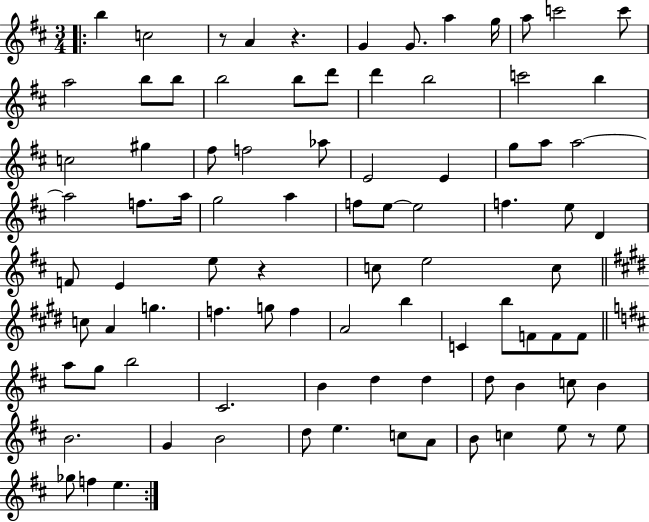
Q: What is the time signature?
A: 3/4